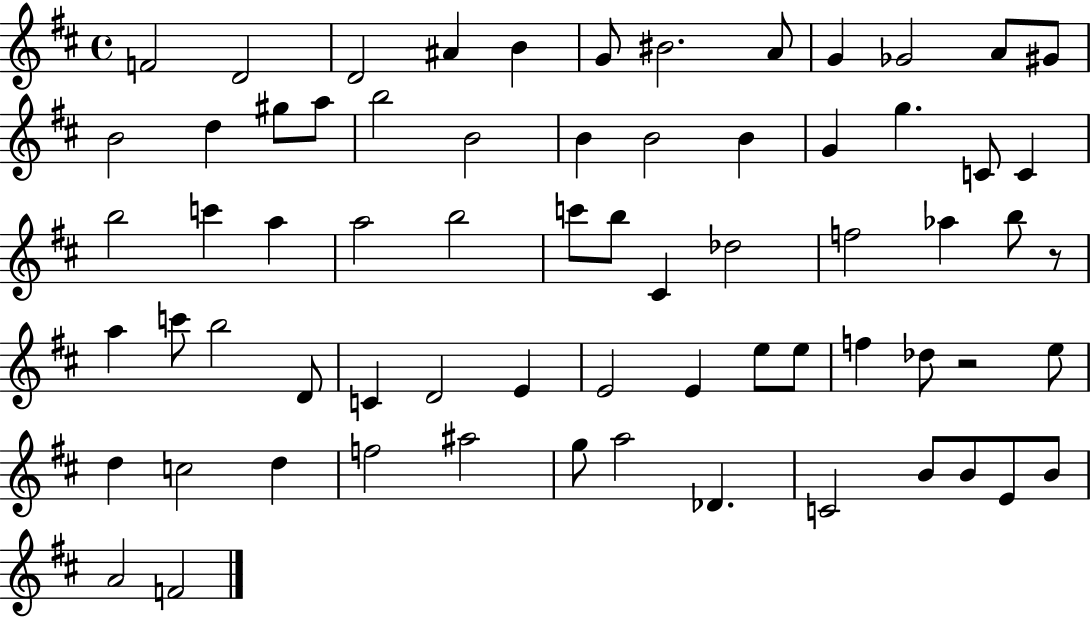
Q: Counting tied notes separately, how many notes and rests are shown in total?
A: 68